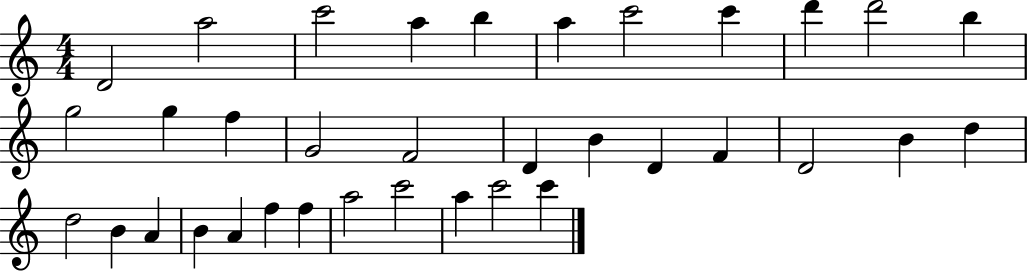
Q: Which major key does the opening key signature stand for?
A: C major